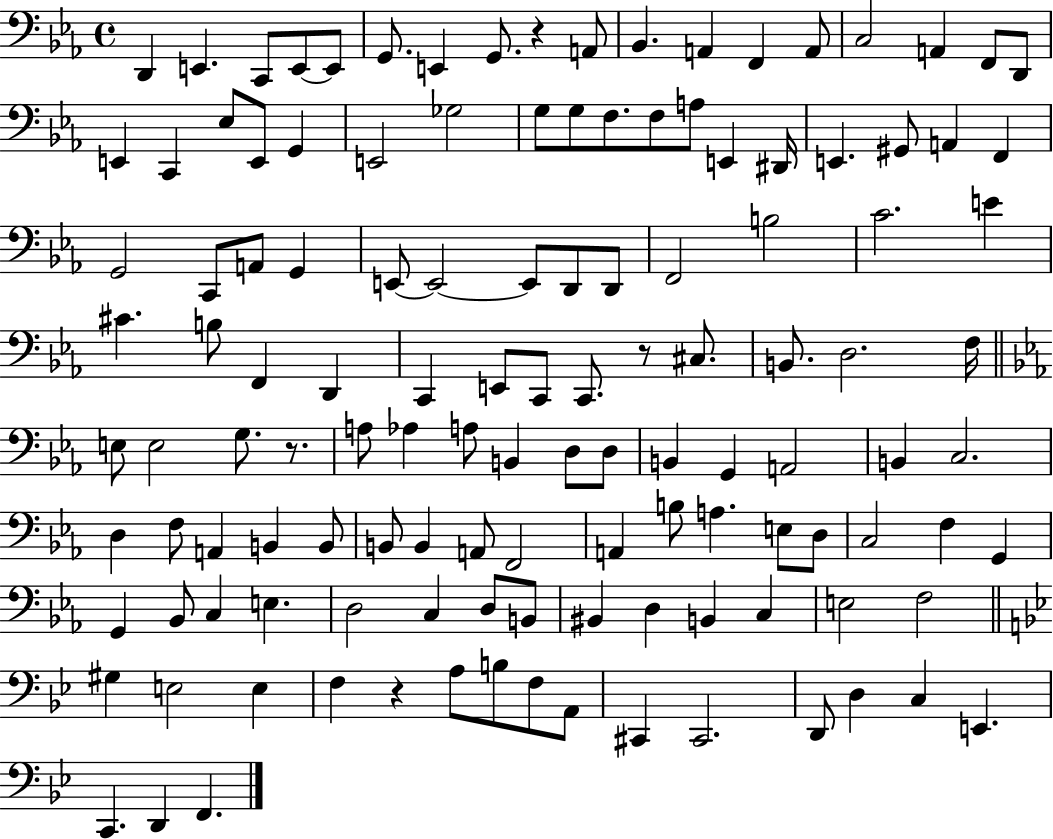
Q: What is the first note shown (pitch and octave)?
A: D2